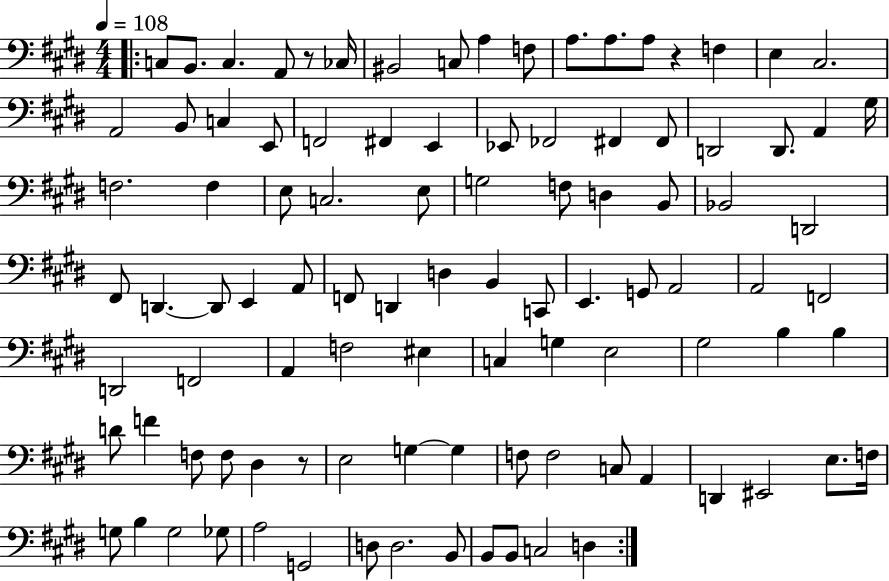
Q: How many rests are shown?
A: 3